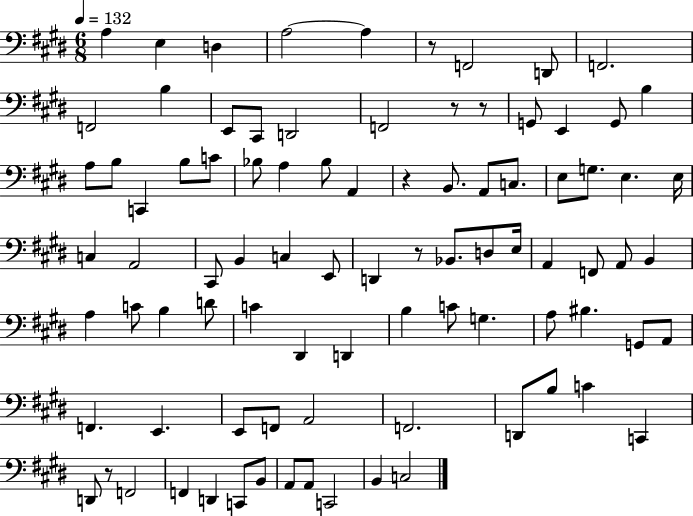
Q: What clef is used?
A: bass